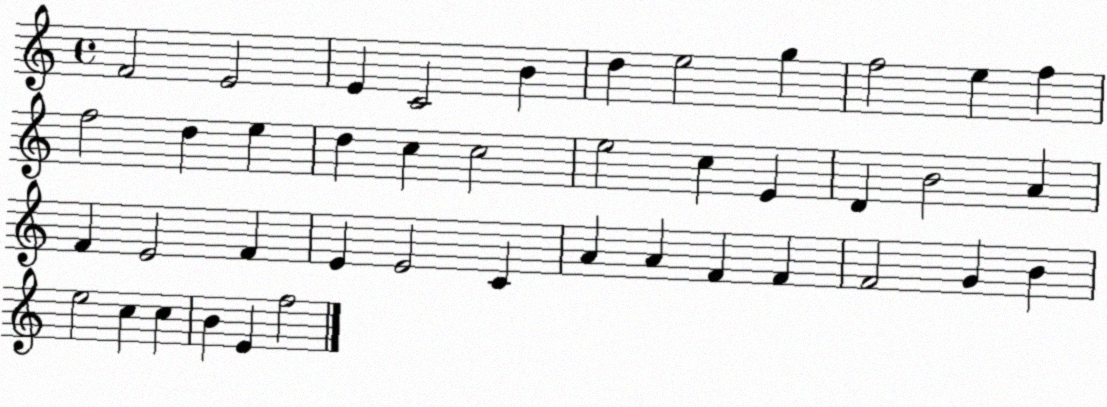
X:1
T:
M:C
L:1/8
K:C
F4 E4 | E2 C4 B2 | d2 e4 g2 | f4 e2 f2 |
f4 d2 e2 | d2 c2 c4 | e4 c2 E2 | D2 B4 A2 |
F2 E4 F2 | E2 E4 C2 | A2 A2 F2 F2 | F4 G2 B2 |
e4 c2 c2 | B2 E2 f4 |]